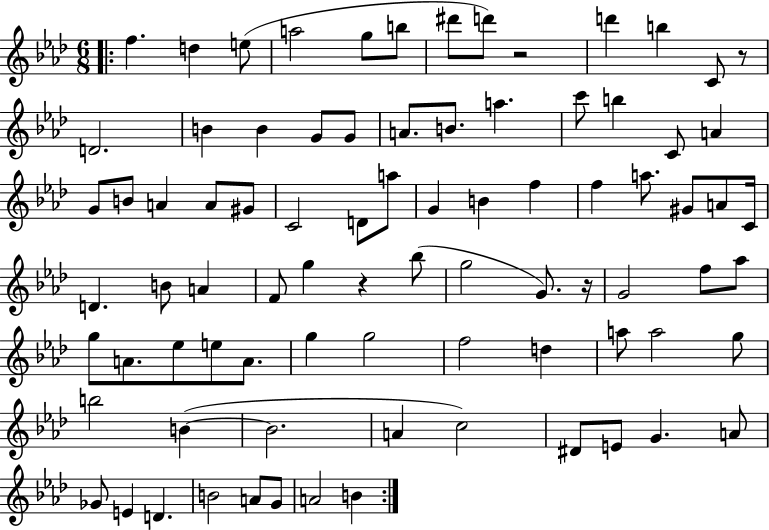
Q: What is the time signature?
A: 6/8